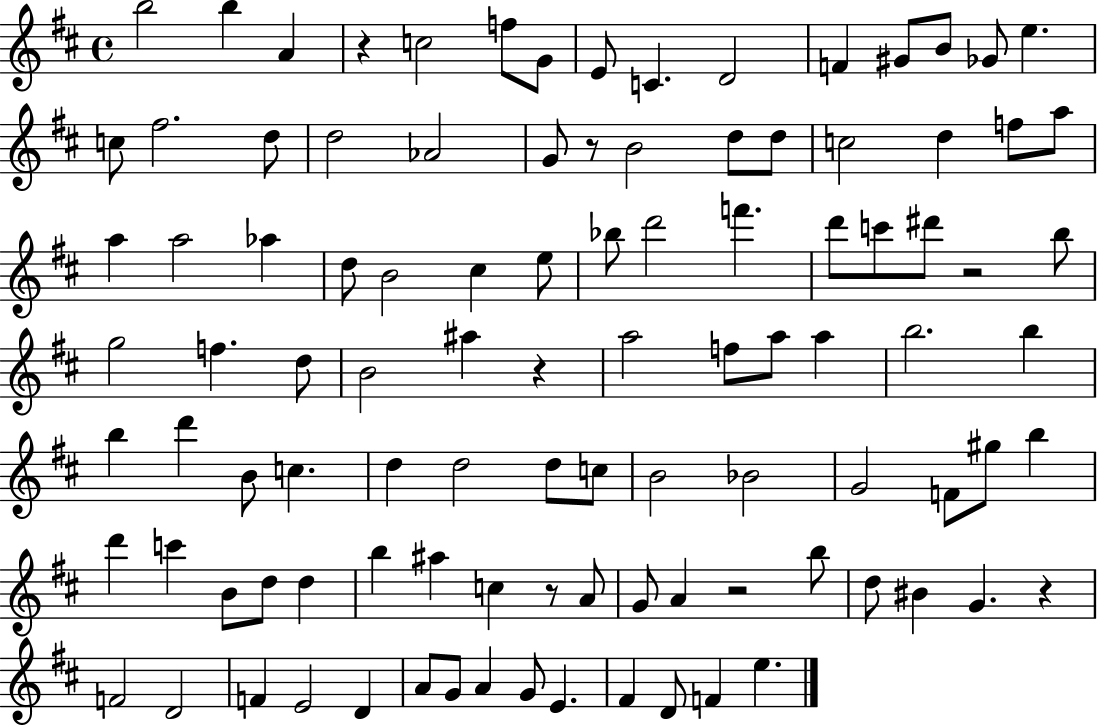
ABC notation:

X:1
T:
M:C
L:1/8
K:D
b4 b2 A2 | z2 =c4 =f G | E =C3 D4 | =F2 ^G B _G e3 |
=c f6 d | d4 _A4 | G z B4 d d | =c4 d2 =f a |
a2 a4 _a2 | d B4 c2 e | _b d'4 =f'3 | d' =c' ^d' z4 b |
g4 =f3 d | B4 ^a2 z2 | a4 =f a a2 | b6 b2 |
b2 d'2 B =c3 | d2 d4 d =c | B4 _B4 | G4 =F ^g b2 |
d'2 =c'2 B d d2 | b2 ^a2 =c2 z =A | G A2 z4 b | d ^B2 G3 z2 |
=F4 D4 | =F2 E4 D2 | A G A2 G E3 | F2 D =F2 e3 |]